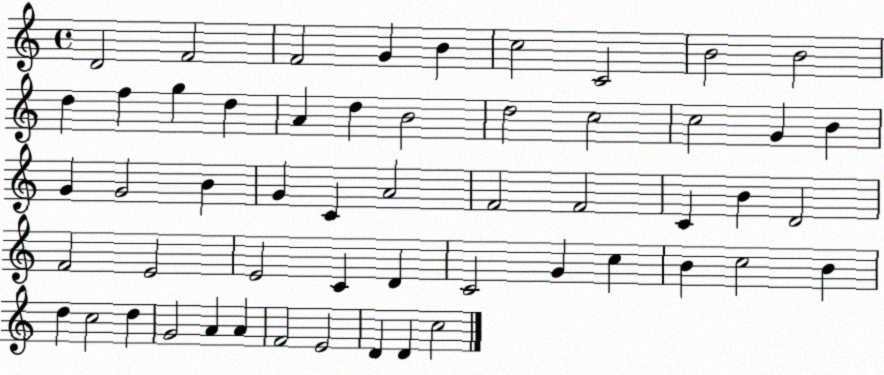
X:1
T:
M:C
L:1/8
K:C
D4 F4 | F4 G2 B2 | c4 C4 | B4 B4 |
d2 f2 g2 d2 | A2 d2 B4 | d4 c4 | c4 G2 B2 |
G2 G4 B2 | G2 C2 A4 | F4 F4 | C2 B2 D4 |
F4 E4 | E4 C2 D2 | C4 G2 c2 | B2 c4 B2 |
d2 c4 d2 | G4 A2 A2 | F4 E4 | D2 D2 c4 |]